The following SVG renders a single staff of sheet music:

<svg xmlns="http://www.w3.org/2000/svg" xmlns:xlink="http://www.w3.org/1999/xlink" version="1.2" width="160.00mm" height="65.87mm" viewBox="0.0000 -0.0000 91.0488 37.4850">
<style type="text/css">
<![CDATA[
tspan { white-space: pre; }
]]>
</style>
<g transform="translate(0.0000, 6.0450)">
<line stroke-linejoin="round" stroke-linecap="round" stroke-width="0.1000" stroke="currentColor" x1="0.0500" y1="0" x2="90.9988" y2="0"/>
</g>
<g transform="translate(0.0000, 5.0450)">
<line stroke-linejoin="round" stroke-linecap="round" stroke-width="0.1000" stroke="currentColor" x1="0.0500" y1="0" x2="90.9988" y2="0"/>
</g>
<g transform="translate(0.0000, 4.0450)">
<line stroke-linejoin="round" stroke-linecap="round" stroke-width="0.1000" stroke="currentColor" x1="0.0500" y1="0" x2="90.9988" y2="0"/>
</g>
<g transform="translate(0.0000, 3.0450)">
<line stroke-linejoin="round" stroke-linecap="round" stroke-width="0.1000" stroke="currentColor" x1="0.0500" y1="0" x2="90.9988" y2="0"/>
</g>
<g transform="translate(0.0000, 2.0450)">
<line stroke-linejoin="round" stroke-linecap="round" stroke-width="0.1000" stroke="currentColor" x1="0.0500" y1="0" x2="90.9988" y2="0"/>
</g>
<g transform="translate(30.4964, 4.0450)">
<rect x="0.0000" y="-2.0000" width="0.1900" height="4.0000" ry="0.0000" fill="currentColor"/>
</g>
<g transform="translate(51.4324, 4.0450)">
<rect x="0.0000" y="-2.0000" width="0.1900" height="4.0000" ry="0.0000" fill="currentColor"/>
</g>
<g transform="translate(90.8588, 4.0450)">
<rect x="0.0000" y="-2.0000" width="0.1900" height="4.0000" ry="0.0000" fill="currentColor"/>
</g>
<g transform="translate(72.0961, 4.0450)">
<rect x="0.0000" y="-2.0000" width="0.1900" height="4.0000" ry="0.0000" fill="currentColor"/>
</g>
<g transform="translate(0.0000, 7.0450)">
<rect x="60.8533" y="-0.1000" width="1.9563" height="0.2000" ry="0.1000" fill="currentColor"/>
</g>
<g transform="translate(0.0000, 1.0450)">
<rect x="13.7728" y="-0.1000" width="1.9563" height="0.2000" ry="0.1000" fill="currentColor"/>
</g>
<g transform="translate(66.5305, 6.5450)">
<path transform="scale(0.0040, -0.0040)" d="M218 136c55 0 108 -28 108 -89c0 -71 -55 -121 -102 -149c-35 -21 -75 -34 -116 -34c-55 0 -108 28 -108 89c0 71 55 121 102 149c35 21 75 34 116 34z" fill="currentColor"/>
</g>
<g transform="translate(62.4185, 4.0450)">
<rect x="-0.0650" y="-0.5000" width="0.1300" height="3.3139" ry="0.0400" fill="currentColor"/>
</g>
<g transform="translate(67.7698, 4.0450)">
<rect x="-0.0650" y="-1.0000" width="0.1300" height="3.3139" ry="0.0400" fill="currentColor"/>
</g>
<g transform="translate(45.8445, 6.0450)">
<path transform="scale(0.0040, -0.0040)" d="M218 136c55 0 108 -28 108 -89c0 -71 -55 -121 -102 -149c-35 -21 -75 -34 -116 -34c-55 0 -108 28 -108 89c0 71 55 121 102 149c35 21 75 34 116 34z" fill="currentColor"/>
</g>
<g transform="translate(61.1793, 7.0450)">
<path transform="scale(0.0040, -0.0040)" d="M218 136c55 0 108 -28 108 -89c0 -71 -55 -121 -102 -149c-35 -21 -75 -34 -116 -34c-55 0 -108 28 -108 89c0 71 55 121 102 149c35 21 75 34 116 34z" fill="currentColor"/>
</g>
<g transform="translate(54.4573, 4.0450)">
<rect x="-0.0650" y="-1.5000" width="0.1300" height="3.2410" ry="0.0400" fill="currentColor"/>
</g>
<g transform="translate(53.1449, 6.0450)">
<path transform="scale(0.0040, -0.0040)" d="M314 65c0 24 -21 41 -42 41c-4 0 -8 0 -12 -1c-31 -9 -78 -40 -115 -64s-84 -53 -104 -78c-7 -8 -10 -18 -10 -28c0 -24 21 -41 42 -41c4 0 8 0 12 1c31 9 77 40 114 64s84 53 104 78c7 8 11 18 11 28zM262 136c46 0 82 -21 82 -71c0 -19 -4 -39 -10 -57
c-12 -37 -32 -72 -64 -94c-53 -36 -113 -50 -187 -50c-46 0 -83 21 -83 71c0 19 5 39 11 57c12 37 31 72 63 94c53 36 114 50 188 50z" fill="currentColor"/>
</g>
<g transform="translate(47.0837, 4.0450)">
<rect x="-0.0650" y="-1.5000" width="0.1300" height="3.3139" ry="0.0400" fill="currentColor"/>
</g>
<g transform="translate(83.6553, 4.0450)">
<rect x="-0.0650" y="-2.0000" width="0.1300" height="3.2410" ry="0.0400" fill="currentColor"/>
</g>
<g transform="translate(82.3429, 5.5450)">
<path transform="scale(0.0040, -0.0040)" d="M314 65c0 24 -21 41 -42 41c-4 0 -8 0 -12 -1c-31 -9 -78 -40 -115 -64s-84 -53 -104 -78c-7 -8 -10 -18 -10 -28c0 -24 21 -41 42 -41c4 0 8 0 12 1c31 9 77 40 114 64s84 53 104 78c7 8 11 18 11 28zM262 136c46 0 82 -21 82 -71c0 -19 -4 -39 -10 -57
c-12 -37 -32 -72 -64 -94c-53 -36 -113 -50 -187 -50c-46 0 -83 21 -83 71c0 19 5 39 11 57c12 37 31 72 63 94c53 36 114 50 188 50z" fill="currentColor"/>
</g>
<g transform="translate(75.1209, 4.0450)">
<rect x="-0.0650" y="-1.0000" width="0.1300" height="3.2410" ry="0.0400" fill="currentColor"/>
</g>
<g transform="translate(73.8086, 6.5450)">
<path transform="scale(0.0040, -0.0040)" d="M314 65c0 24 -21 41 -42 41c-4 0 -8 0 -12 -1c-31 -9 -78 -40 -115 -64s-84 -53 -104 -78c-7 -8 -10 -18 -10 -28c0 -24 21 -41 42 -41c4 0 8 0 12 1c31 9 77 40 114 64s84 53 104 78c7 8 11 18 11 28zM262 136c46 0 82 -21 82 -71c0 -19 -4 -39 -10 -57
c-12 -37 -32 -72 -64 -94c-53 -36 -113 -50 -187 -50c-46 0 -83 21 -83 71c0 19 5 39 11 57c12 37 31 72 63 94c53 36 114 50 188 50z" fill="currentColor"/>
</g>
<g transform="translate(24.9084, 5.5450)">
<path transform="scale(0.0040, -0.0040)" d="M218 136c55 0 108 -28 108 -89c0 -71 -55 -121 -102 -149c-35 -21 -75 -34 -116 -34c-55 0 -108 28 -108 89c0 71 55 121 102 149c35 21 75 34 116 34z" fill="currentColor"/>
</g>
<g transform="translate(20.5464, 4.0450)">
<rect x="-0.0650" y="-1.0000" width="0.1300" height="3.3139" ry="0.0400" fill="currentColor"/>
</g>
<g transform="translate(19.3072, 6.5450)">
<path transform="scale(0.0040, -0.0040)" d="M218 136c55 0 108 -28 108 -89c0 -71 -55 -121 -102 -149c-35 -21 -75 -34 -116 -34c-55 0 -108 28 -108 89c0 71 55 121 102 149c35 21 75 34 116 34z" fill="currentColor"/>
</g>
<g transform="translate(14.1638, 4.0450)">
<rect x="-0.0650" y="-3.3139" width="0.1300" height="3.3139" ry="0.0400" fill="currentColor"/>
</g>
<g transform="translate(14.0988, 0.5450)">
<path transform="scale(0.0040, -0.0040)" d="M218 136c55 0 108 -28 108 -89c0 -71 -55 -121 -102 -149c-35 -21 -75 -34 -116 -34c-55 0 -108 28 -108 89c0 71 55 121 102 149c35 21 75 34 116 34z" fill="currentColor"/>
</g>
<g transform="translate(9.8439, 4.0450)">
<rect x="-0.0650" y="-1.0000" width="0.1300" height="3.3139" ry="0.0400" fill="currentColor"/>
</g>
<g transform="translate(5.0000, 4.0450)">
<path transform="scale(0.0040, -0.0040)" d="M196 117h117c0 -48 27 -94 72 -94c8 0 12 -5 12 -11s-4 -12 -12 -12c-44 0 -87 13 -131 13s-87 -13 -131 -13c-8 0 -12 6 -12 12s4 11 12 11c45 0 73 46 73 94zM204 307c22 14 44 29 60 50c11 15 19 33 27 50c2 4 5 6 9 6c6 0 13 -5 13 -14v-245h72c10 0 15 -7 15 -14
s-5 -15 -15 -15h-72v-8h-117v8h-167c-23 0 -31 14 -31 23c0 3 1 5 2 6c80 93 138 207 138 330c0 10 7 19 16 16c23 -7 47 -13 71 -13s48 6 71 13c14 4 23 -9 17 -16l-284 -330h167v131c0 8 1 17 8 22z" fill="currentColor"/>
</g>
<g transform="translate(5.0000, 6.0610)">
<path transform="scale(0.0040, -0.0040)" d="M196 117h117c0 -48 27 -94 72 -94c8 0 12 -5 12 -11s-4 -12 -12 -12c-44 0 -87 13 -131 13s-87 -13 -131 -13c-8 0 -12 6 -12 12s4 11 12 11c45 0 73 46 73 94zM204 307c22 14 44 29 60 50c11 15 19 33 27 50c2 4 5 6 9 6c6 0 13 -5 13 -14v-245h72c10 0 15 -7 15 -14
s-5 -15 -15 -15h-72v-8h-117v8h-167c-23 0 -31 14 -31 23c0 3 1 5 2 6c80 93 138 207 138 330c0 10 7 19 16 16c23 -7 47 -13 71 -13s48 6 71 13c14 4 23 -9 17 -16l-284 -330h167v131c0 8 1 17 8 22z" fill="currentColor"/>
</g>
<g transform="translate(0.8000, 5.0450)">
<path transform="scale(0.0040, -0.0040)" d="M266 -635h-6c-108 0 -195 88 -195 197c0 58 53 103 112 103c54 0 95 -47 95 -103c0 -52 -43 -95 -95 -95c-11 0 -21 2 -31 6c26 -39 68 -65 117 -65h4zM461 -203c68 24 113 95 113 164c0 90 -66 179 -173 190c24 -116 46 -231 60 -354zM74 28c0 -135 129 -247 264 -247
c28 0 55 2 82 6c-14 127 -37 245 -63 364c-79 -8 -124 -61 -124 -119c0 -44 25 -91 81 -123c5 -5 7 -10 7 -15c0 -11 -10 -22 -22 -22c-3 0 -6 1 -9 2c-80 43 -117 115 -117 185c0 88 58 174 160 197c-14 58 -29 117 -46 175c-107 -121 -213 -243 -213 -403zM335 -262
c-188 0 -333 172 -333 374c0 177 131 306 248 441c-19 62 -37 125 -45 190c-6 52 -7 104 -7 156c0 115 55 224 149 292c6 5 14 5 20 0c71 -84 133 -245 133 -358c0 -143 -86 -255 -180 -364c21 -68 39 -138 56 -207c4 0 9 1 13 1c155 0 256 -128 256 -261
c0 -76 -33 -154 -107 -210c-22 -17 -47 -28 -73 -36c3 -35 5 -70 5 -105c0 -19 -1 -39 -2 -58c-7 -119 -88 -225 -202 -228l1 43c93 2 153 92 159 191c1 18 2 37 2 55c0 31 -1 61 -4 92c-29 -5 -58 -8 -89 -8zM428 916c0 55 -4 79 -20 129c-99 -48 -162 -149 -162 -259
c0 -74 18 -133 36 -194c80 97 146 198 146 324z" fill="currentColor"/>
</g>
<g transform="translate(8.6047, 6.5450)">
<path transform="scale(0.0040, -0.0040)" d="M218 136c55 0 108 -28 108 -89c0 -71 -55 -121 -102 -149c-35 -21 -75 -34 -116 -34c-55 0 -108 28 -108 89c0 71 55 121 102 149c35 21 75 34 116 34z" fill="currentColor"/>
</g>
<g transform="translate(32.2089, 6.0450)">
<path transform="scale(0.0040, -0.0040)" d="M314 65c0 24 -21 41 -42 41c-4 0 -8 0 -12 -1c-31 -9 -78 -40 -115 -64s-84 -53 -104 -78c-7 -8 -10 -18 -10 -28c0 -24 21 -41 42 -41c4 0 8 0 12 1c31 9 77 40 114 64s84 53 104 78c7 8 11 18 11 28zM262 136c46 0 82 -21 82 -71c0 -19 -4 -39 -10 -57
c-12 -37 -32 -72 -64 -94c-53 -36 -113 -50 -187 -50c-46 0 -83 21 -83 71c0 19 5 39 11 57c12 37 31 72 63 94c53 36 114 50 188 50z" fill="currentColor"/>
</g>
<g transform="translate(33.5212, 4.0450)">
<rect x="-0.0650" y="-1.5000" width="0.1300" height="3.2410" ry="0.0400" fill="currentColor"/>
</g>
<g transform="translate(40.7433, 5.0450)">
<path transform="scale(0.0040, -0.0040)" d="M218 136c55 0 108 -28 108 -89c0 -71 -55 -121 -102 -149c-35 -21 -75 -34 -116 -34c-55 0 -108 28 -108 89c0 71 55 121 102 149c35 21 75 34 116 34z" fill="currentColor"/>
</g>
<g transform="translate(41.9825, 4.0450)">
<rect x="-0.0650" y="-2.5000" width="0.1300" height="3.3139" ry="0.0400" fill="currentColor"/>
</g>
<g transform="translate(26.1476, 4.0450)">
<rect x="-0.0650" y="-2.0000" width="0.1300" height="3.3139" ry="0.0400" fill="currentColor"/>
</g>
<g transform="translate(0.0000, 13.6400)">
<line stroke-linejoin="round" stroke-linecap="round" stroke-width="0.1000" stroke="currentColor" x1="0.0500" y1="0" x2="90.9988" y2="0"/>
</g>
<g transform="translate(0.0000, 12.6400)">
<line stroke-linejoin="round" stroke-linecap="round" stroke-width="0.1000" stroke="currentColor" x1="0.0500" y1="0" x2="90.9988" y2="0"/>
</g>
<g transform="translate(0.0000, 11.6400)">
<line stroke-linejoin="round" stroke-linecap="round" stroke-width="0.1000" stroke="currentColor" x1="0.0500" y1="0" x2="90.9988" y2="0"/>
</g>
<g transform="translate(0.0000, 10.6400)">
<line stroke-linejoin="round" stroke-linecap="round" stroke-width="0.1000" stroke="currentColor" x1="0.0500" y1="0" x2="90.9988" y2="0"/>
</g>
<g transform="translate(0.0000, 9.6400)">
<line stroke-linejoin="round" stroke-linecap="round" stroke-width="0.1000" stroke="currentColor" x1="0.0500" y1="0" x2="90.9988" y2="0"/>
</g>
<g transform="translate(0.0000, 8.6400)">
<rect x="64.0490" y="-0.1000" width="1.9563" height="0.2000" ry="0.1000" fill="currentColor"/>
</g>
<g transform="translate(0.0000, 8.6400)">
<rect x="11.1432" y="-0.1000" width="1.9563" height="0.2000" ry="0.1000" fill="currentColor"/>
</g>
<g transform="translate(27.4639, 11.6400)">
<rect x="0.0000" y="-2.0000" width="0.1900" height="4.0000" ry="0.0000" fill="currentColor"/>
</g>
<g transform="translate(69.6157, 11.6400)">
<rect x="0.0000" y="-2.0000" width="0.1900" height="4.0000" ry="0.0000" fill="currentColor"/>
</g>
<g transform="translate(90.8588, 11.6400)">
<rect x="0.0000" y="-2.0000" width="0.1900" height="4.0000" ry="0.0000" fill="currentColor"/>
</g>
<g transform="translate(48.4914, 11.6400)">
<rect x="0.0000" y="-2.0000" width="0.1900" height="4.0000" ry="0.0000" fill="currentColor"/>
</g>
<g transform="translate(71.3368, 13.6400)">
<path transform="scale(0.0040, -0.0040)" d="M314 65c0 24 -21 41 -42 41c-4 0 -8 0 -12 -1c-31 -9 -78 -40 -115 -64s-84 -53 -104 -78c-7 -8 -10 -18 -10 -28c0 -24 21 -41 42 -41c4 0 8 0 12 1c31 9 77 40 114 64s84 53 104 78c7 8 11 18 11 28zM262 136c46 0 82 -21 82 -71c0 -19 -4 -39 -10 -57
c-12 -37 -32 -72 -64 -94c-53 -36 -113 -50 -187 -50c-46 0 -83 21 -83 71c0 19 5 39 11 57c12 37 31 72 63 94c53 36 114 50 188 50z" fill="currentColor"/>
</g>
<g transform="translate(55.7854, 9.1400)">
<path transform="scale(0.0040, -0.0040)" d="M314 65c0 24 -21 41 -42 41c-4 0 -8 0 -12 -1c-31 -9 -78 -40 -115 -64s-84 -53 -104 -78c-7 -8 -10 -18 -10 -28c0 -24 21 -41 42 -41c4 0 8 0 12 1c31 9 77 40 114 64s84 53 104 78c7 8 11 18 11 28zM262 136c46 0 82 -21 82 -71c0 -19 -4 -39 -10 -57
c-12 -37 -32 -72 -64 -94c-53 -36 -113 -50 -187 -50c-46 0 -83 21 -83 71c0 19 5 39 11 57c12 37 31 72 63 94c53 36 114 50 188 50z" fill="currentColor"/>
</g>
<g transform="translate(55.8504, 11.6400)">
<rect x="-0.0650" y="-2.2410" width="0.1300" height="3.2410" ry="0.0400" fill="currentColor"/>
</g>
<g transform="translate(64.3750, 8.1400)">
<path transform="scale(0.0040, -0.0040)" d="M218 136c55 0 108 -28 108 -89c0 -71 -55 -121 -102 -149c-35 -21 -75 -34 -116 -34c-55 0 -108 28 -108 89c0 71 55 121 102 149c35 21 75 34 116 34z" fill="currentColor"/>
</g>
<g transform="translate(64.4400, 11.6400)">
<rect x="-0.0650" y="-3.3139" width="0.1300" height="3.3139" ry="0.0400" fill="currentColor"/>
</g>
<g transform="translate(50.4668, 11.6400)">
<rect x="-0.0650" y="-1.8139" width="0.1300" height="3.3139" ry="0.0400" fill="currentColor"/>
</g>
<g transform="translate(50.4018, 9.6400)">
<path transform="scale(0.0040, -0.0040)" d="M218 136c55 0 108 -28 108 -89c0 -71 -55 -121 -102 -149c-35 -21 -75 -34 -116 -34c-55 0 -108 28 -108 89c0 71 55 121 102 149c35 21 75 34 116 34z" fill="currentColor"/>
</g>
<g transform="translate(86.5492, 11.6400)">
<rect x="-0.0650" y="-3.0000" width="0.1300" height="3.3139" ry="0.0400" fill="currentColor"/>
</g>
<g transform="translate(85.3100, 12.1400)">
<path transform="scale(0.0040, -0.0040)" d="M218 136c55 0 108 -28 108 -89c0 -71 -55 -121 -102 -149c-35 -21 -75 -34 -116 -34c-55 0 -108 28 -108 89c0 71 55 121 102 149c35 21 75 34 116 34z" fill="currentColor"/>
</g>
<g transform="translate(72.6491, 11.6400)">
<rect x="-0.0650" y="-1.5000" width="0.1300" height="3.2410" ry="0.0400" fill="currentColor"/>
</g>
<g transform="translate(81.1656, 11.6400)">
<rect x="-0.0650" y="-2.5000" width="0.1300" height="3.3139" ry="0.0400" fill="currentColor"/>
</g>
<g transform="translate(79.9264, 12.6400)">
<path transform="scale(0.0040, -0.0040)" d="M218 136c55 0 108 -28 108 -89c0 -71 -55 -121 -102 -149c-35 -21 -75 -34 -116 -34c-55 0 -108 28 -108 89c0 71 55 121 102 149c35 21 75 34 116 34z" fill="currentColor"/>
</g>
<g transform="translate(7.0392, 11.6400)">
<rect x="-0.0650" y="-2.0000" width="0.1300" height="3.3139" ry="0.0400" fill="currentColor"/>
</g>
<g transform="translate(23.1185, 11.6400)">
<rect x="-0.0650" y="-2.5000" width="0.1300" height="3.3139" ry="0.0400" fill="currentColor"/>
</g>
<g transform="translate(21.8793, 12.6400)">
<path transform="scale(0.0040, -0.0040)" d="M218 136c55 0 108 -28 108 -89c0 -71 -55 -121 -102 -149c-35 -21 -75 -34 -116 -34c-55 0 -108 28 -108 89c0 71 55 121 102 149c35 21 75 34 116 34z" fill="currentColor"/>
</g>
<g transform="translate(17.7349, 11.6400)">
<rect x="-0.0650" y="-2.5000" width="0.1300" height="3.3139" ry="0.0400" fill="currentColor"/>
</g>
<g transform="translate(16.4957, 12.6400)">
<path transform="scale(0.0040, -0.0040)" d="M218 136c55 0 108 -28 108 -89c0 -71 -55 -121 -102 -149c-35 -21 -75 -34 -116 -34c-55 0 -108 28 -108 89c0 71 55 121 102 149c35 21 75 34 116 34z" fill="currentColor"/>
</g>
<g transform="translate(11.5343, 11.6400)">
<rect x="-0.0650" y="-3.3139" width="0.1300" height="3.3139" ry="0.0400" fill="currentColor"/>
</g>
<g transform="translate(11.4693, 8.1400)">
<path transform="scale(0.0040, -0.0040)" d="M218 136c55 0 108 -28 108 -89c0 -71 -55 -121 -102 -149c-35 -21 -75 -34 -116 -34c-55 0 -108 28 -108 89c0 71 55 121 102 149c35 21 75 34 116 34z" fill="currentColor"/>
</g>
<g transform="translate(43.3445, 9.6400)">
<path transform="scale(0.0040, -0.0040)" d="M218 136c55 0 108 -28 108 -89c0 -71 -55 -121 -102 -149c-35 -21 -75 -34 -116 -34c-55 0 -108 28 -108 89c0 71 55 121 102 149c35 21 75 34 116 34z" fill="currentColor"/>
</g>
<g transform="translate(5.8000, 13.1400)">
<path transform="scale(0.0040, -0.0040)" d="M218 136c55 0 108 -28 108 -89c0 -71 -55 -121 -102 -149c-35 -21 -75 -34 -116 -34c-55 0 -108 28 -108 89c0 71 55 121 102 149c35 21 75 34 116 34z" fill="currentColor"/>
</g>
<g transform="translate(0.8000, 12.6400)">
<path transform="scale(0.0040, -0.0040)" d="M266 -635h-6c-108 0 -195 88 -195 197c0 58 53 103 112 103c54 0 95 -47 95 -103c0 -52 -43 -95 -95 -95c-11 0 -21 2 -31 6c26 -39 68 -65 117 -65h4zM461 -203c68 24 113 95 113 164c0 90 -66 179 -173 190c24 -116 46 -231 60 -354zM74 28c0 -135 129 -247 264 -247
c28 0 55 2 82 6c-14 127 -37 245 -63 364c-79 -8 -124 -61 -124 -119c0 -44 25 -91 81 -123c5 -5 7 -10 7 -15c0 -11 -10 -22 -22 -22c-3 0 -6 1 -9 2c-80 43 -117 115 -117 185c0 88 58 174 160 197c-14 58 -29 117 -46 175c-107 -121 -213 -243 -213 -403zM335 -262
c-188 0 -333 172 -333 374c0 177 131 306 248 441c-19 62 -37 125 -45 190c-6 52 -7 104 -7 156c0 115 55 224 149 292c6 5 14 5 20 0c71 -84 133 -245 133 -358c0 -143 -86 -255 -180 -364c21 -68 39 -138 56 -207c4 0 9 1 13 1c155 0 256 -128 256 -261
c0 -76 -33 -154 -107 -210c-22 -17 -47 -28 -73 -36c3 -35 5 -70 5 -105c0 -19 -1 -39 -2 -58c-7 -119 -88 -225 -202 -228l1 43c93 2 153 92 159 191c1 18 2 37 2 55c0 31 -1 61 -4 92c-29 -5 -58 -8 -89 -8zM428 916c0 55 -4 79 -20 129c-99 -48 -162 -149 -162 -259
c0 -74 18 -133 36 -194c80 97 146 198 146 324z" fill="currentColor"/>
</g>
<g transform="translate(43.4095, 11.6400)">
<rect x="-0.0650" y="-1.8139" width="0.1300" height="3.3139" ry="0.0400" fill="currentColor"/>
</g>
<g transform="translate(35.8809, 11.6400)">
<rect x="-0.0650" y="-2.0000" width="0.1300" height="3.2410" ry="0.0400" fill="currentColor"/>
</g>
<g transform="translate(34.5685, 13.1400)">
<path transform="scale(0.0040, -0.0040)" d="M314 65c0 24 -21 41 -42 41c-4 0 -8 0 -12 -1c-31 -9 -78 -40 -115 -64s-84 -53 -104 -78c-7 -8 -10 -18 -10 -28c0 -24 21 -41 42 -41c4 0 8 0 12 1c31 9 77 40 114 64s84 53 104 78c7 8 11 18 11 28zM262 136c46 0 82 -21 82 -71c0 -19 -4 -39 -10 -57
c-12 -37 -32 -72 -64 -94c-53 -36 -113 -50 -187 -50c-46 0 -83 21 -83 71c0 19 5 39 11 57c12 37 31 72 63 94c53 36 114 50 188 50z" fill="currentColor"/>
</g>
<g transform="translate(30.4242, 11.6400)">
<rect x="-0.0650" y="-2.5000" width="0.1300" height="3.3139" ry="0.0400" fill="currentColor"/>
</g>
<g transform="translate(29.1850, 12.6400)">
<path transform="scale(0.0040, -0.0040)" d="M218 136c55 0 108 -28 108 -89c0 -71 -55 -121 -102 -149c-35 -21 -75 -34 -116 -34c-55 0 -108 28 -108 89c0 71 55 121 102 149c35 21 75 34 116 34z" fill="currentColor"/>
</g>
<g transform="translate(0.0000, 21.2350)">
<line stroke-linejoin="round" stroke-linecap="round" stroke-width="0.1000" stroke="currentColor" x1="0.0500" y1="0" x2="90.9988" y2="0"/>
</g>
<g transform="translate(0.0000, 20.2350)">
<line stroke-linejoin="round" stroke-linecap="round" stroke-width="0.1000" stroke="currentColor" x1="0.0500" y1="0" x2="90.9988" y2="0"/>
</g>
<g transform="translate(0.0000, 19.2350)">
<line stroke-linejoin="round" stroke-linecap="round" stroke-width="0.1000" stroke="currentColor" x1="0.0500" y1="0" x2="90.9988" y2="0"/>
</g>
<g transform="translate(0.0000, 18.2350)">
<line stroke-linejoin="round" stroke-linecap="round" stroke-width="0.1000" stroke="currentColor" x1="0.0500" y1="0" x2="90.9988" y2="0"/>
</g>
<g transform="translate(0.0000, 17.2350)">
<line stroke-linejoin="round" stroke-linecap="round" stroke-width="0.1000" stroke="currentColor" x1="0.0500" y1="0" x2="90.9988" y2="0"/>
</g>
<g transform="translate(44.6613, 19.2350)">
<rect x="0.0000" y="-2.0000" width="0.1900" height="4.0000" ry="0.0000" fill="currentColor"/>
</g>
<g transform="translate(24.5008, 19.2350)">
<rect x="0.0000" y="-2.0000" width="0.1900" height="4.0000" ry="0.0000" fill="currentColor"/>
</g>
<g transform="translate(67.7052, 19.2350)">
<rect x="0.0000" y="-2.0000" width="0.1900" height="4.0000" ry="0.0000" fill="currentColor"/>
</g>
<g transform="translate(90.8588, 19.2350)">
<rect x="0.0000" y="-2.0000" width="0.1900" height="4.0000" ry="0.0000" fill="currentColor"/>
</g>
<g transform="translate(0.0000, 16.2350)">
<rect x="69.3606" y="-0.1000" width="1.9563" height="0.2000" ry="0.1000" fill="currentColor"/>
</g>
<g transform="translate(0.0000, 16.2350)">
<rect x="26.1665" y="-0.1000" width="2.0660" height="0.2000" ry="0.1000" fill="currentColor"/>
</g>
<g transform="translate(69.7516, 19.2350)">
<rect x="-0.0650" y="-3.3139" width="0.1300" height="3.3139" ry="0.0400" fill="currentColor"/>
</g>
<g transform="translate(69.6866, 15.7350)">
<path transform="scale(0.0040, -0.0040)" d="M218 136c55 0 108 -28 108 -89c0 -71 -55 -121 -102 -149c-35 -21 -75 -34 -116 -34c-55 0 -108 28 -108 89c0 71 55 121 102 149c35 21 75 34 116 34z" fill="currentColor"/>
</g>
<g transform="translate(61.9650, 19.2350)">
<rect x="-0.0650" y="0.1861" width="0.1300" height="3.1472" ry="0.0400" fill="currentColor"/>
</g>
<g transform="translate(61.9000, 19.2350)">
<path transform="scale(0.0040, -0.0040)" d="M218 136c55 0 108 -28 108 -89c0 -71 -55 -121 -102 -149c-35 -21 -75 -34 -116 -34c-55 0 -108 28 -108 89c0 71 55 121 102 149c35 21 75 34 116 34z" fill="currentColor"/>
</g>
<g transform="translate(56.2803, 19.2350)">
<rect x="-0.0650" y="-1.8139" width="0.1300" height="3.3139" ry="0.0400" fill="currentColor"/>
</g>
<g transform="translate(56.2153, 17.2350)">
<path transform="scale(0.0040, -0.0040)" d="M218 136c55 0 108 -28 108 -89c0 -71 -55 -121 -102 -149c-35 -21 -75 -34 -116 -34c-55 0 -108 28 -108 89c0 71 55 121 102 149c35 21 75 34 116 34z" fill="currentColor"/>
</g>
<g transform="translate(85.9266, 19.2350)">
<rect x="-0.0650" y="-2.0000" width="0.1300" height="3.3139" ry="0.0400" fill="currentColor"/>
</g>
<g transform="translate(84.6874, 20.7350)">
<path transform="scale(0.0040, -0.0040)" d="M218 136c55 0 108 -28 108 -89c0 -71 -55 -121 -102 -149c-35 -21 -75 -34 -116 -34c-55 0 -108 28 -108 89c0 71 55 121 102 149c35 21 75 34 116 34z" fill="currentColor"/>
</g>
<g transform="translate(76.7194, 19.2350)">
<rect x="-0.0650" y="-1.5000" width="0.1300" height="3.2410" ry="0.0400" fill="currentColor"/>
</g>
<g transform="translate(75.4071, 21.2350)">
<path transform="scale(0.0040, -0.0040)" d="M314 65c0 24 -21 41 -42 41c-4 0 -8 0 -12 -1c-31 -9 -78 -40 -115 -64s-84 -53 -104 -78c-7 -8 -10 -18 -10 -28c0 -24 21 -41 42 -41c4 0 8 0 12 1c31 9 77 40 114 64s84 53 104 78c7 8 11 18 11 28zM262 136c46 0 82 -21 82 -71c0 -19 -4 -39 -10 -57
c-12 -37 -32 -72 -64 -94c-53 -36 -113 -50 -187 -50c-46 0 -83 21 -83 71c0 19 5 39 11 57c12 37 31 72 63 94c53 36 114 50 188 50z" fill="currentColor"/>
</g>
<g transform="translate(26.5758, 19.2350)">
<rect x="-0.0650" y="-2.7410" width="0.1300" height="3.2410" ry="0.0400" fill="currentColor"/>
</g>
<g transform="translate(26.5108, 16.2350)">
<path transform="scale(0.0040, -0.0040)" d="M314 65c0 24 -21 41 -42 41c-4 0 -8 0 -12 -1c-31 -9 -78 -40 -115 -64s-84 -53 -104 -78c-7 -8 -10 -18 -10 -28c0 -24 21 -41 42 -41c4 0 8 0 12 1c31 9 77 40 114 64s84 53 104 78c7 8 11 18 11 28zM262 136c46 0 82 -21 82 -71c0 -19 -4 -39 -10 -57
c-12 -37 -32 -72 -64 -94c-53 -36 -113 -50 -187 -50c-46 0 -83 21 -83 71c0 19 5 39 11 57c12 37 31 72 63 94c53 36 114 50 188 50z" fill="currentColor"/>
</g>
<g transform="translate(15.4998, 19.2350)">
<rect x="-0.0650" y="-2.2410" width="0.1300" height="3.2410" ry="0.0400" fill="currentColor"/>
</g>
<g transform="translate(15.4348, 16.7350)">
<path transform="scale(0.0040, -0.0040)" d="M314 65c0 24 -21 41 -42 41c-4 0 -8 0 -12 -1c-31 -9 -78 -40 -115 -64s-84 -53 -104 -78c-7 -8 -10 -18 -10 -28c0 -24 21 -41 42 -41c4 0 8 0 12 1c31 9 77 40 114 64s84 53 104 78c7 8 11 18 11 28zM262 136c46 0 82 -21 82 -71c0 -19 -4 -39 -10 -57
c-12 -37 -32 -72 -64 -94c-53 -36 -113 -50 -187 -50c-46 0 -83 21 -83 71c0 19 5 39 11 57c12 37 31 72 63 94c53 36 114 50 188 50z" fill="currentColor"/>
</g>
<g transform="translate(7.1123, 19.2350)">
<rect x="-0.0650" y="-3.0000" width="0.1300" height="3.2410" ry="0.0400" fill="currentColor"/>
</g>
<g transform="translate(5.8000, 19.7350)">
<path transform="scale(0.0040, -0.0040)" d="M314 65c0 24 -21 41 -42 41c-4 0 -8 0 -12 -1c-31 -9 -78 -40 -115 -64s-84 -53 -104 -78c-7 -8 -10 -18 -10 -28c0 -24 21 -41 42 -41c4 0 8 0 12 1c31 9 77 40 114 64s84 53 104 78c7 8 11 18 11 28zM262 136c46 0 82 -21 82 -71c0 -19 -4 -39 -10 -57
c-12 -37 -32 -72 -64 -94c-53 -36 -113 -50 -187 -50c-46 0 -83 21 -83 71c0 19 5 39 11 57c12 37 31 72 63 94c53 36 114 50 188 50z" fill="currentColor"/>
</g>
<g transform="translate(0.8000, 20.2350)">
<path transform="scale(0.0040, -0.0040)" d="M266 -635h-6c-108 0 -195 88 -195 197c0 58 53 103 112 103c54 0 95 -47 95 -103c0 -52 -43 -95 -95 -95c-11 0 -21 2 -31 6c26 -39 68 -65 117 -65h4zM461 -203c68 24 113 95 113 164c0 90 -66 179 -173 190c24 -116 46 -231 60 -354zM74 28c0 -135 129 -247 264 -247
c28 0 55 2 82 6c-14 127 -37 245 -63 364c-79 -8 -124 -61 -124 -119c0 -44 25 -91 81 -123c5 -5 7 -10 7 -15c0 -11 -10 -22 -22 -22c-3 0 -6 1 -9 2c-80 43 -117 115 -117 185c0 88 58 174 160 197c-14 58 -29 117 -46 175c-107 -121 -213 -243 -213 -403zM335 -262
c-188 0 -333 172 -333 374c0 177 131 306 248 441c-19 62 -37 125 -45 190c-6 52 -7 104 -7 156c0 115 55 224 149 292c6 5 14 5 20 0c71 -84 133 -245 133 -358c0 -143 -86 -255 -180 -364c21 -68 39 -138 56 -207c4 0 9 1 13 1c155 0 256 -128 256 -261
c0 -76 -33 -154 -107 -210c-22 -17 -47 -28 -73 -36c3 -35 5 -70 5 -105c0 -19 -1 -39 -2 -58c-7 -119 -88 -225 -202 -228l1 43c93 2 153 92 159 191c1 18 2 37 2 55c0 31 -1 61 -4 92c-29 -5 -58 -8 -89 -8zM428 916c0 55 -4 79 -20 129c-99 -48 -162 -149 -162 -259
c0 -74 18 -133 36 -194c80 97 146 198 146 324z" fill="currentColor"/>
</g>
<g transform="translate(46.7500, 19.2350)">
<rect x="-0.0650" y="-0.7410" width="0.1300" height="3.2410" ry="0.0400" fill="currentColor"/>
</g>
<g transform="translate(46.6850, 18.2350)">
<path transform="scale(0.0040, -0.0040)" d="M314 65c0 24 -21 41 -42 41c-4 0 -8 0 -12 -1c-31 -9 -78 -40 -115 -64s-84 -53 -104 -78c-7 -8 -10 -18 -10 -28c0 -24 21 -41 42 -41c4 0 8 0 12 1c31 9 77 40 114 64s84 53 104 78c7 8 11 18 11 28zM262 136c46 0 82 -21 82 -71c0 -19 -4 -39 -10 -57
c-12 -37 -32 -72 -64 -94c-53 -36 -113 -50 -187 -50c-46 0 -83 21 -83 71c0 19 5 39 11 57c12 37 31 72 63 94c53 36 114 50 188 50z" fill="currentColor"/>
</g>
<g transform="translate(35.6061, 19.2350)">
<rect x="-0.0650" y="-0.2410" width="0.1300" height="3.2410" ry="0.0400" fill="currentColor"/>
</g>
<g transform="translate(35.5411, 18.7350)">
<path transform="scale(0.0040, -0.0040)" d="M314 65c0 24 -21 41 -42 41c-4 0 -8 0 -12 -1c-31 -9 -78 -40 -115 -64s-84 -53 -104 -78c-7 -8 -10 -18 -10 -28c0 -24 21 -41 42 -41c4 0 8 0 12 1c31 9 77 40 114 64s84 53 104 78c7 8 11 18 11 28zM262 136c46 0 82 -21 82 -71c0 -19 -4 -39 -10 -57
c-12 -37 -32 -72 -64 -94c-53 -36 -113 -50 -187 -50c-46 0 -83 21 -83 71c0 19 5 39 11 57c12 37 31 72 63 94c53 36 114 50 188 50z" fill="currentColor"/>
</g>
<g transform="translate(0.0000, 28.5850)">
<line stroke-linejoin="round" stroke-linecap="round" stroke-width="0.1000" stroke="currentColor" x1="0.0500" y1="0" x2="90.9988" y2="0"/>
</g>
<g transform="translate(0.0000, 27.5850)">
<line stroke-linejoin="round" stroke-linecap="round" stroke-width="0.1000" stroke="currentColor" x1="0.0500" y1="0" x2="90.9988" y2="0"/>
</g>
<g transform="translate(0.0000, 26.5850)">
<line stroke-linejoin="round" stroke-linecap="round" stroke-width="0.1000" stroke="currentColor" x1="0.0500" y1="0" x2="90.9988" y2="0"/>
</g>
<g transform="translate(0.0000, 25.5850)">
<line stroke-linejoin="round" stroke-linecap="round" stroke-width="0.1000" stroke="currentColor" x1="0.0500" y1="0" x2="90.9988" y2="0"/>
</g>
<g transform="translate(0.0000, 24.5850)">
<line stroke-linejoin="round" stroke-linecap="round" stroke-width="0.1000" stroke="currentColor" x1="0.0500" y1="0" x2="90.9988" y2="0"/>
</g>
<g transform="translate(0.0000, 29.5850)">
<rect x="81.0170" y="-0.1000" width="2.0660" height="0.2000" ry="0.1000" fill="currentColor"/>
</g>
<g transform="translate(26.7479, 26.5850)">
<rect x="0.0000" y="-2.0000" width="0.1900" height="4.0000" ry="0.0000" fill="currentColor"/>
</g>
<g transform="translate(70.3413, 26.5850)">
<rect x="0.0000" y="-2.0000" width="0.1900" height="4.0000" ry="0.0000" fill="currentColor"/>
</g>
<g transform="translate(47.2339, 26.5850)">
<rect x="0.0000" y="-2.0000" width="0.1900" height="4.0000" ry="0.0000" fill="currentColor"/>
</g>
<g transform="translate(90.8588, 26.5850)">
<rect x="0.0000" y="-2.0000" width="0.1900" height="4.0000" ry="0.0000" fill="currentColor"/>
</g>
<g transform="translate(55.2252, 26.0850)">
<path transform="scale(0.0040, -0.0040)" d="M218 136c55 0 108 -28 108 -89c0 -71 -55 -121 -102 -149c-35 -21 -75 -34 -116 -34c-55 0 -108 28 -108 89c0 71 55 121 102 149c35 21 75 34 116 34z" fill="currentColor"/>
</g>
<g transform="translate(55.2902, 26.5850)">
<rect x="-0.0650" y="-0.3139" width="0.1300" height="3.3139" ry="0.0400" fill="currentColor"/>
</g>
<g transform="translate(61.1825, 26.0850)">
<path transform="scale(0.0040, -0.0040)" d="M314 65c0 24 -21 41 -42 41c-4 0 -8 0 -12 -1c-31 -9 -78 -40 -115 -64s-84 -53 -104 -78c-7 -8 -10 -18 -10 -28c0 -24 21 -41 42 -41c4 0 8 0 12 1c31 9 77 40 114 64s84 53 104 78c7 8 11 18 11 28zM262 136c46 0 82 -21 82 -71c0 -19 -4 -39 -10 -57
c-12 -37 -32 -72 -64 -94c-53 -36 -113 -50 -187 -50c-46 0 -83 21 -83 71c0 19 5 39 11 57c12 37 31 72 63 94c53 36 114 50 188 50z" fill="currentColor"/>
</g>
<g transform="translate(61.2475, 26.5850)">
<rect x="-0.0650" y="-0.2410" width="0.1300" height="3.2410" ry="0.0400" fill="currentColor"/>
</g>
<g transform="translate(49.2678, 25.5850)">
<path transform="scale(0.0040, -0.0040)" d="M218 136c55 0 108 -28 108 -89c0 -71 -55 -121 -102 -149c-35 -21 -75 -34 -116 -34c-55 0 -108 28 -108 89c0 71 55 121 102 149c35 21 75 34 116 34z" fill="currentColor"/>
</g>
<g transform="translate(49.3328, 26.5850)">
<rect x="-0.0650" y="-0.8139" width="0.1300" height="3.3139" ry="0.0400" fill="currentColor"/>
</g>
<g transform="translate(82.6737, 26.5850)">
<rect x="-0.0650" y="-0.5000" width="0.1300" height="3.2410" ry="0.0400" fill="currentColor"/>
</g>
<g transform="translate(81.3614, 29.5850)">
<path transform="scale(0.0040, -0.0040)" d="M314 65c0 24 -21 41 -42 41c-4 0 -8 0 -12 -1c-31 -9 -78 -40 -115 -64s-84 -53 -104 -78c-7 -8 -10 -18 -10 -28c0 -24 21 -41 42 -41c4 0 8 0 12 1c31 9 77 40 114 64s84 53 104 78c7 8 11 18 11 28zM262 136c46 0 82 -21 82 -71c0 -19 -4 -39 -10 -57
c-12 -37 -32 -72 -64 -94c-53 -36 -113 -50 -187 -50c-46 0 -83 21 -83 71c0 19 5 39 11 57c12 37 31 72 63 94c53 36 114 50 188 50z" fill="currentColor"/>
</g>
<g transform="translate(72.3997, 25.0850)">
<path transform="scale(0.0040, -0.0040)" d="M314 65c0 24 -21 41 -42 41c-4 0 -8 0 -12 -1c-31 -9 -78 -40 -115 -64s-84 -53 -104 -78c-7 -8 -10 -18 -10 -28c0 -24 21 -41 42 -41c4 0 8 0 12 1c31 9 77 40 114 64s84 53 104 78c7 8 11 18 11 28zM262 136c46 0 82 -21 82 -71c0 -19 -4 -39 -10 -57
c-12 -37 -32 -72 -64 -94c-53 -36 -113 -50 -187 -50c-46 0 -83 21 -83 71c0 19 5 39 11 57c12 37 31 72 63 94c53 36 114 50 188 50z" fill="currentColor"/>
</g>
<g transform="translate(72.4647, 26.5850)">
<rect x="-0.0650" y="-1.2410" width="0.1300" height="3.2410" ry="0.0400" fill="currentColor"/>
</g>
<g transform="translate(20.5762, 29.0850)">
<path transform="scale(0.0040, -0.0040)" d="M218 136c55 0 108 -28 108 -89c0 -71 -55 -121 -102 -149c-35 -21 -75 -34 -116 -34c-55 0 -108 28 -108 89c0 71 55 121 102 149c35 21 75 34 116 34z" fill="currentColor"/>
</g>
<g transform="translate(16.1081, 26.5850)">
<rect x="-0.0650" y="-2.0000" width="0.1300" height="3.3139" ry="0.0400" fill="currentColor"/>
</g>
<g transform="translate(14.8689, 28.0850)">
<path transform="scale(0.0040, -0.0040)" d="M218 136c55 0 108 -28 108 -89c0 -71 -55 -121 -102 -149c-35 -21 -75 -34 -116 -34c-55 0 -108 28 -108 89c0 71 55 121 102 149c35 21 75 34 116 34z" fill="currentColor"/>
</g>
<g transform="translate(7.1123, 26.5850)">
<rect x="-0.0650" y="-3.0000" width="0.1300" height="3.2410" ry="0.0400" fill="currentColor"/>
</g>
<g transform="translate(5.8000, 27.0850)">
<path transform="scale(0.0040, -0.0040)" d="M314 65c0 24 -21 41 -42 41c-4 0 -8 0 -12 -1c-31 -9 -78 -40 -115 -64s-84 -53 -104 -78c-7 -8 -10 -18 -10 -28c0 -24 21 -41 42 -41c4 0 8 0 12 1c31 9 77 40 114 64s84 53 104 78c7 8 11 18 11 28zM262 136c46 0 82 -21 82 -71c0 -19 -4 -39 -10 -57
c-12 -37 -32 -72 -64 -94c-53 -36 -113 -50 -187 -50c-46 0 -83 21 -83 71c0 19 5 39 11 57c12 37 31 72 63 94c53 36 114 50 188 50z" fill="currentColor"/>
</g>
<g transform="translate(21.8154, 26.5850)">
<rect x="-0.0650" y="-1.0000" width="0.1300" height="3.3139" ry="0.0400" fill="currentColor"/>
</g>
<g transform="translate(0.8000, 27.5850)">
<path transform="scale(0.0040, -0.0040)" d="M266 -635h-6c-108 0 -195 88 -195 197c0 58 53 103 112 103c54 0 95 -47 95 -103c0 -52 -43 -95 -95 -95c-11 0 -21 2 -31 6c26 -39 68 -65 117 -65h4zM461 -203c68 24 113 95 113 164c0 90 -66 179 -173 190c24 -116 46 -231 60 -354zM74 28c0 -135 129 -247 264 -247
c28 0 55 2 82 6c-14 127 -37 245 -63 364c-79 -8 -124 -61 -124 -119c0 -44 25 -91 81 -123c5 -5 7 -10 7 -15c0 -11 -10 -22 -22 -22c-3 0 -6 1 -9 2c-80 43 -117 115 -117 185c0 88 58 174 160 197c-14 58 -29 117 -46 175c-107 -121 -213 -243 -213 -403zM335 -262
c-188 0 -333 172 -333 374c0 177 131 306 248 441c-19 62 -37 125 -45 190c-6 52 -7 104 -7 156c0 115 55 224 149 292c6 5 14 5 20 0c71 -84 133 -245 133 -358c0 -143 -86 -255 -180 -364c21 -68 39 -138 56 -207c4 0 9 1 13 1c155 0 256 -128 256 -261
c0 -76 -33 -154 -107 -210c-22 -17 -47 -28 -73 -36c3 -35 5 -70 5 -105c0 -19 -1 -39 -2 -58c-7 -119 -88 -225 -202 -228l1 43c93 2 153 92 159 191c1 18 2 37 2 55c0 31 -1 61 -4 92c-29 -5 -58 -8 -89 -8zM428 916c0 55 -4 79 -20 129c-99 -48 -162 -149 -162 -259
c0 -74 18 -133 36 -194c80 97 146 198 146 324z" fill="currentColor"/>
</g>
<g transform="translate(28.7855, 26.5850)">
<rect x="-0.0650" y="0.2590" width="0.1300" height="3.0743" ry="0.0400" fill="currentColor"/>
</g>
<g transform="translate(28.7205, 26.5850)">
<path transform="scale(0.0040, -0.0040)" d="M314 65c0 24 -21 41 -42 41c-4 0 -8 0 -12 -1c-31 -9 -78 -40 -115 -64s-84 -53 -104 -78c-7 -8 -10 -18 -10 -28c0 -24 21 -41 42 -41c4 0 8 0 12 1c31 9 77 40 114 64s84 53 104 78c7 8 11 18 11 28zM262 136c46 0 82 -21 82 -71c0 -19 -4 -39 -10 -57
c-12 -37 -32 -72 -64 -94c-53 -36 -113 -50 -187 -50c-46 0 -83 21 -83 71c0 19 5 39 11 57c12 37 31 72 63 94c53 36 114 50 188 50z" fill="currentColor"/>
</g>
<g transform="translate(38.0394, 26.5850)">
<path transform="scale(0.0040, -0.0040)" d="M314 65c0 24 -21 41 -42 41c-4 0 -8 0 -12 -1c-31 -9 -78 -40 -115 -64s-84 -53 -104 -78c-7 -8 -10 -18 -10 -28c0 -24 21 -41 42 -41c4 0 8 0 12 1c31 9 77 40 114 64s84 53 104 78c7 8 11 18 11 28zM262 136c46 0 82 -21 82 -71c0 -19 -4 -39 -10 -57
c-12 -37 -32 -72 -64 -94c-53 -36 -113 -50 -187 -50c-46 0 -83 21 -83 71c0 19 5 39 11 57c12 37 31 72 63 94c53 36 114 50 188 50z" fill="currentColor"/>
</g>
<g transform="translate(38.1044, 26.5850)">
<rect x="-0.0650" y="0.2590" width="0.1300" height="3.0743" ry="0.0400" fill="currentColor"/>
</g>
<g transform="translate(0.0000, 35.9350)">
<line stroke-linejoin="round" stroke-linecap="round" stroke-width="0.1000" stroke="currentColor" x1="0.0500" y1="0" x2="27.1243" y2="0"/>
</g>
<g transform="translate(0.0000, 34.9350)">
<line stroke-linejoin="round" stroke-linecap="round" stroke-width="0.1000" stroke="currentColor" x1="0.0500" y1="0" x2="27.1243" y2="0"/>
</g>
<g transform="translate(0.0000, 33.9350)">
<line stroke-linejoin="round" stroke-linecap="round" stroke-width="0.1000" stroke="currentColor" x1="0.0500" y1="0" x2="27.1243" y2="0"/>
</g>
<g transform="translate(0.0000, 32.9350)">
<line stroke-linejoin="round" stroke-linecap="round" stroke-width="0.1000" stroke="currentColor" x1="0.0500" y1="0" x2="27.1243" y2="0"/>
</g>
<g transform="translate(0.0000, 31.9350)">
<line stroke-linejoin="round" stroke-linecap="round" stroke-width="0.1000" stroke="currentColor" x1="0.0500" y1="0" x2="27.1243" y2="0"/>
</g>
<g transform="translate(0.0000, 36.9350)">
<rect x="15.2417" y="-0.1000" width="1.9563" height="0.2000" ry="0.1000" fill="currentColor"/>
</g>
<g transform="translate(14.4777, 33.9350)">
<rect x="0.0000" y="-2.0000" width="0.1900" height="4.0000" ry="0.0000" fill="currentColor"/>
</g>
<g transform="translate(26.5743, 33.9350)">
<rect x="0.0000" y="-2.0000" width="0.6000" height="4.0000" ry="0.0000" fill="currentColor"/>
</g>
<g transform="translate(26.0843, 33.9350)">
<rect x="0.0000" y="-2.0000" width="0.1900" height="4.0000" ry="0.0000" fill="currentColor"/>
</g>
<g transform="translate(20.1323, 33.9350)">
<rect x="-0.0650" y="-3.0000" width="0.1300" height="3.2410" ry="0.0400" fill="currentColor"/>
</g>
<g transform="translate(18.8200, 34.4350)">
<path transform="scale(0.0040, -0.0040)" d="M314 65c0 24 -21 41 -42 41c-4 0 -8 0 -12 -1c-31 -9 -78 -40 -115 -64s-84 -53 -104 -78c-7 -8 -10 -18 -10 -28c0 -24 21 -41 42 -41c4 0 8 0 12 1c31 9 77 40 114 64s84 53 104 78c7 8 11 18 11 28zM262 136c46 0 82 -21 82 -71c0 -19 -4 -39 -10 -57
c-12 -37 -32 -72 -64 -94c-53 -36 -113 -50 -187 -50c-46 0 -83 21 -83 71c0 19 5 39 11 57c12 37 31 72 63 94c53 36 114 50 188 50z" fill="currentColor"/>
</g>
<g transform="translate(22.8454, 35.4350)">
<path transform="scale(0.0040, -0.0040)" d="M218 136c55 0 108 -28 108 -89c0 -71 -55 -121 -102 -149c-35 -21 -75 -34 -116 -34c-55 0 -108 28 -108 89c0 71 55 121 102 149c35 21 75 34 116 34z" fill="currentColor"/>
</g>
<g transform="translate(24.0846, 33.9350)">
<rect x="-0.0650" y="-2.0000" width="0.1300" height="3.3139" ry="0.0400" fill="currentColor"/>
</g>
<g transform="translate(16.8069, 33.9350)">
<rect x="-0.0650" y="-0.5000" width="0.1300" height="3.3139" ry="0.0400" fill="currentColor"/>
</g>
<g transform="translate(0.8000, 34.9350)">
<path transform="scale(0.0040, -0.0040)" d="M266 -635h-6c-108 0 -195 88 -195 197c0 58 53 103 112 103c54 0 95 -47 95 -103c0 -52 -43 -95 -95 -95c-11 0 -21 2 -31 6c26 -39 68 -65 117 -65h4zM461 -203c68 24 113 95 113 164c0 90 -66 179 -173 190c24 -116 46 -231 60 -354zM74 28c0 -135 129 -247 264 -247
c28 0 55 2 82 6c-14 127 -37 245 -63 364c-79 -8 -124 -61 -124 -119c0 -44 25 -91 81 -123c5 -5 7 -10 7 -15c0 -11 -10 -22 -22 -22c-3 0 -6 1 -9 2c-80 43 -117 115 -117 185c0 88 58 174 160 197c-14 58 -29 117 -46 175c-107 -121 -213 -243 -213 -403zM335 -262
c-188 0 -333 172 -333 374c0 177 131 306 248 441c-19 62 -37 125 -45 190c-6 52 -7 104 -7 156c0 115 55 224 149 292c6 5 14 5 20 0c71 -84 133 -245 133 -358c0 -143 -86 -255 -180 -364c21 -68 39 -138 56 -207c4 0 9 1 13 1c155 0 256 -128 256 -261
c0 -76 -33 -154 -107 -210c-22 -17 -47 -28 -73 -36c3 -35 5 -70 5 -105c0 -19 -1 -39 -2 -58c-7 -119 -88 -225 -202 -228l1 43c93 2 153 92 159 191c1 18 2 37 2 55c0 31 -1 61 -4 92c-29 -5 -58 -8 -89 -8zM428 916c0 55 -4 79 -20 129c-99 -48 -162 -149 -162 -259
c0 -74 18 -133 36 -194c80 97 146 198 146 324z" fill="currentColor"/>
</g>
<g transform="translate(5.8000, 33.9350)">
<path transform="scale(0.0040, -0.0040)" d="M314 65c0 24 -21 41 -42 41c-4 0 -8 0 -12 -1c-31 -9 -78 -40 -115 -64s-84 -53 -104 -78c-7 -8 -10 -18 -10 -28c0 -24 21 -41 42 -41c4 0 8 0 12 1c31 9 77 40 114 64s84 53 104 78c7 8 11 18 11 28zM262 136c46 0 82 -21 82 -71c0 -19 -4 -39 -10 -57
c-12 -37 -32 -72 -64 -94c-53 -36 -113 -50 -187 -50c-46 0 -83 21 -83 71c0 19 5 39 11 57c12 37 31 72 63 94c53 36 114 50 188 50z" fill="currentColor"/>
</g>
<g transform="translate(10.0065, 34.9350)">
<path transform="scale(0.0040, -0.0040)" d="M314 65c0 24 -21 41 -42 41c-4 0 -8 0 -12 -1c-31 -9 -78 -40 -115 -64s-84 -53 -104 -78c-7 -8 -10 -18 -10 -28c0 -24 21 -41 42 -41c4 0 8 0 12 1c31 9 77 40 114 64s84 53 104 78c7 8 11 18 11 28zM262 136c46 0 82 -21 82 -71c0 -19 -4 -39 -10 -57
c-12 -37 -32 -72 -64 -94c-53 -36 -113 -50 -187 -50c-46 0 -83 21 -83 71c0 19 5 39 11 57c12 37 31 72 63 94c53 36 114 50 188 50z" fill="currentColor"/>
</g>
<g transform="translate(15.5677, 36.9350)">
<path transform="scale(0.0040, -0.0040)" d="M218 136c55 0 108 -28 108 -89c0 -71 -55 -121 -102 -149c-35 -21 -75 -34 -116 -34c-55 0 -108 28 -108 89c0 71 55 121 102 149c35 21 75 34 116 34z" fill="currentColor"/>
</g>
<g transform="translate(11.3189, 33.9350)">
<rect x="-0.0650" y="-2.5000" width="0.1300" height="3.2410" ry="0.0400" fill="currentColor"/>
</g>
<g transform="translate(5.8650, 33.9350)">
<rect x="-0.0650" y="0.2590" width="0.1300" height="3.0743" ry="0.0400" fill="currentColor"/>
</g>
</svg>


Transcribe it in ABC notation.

X:1
T:
M:4/4
L:1/8
K:C
D2 b2 D2 F2 | E4 G2 E2 | E4 C2 D2 | D4 F4 |
F2 b2 G2 G2 | G2 F4 f2 | f2 g4 b2 | E4 G2 A2 |
A4 g4 | a4 c4 | d4 f2 B2 | b2 E4 F2 |
A4 F2 D2 | B4 B4 | d2 c2 c4 | e4 C4 |
B4 G4 | C2 A4 F2 |]